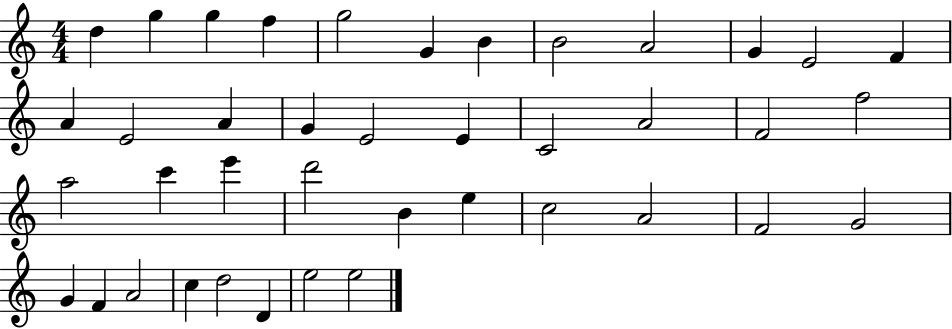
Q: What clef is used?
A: treble